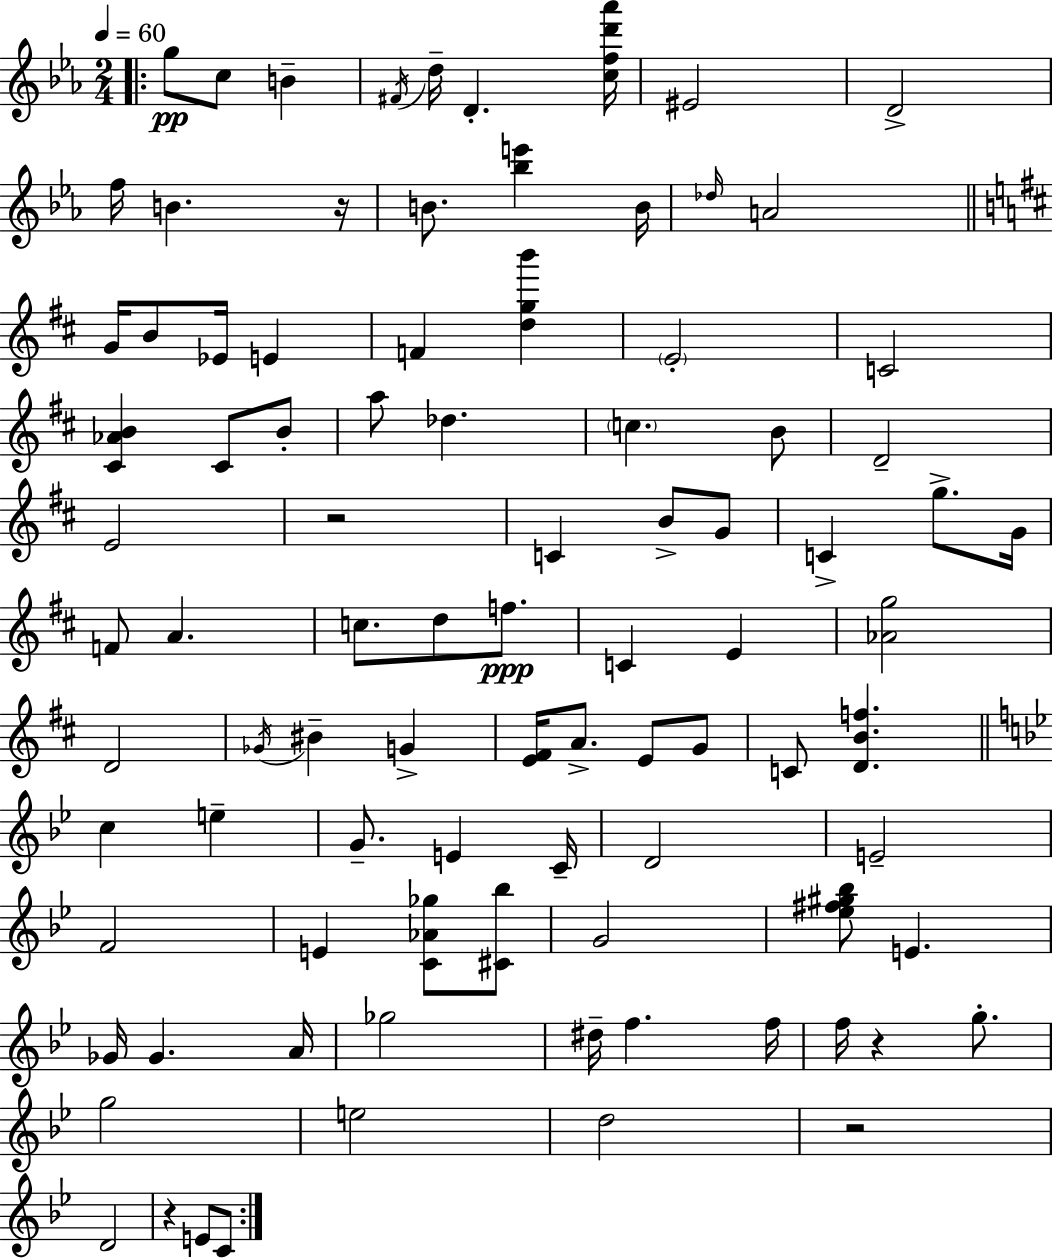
G5/e C5/e B4/q {F#4/s} D5/s D4/q. [C5,F5,D6,Ab6]/s E#4/h D4/h F5/s B4/q. R/s B4/e. [Bb5,E6]/q B4/s {Db5/s} A4/h G4/s B4/e Eb4/s E4/q F4/q [D5,G5,B6]/q E4/h C4/h [C#4,Ab4,B4]/q C#4/e B4/e A5/e Db5/q. C5/q. B4/e D4/h E4/h R/h C4/q B4/e G4/e C4/q G5/e. G4/s F4/e A4/q. C5/e. D5/e F5/e. C4/q E4/q [Ab4,G5]/h D4/h {Gb4/s} B#4/q G4/q [E4,F#4]/s A4/e. E4/e G4/e C4/e [D4,B4,F5]/q. C5/q E5/q G4/e. E4/q C4/s D4/h E4/h F4/h E4/q [C4,Ab4,Gb5]/e [C#4,Bb5]/e G4/h [Eb5,F#5,G#5,Bb5]/e E4/q. Gb4/s Gb4/q. A4/s Gb5/h D#5/s F5/q. F5/s F5/s R/q G5/e. G5/h E5/h D5/h R/h D4/h R/q E4/e C4/e